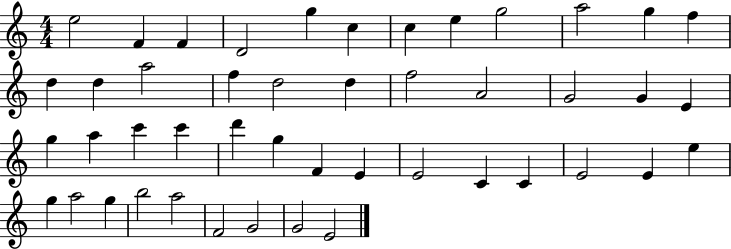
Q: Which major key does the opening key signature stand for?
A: C major